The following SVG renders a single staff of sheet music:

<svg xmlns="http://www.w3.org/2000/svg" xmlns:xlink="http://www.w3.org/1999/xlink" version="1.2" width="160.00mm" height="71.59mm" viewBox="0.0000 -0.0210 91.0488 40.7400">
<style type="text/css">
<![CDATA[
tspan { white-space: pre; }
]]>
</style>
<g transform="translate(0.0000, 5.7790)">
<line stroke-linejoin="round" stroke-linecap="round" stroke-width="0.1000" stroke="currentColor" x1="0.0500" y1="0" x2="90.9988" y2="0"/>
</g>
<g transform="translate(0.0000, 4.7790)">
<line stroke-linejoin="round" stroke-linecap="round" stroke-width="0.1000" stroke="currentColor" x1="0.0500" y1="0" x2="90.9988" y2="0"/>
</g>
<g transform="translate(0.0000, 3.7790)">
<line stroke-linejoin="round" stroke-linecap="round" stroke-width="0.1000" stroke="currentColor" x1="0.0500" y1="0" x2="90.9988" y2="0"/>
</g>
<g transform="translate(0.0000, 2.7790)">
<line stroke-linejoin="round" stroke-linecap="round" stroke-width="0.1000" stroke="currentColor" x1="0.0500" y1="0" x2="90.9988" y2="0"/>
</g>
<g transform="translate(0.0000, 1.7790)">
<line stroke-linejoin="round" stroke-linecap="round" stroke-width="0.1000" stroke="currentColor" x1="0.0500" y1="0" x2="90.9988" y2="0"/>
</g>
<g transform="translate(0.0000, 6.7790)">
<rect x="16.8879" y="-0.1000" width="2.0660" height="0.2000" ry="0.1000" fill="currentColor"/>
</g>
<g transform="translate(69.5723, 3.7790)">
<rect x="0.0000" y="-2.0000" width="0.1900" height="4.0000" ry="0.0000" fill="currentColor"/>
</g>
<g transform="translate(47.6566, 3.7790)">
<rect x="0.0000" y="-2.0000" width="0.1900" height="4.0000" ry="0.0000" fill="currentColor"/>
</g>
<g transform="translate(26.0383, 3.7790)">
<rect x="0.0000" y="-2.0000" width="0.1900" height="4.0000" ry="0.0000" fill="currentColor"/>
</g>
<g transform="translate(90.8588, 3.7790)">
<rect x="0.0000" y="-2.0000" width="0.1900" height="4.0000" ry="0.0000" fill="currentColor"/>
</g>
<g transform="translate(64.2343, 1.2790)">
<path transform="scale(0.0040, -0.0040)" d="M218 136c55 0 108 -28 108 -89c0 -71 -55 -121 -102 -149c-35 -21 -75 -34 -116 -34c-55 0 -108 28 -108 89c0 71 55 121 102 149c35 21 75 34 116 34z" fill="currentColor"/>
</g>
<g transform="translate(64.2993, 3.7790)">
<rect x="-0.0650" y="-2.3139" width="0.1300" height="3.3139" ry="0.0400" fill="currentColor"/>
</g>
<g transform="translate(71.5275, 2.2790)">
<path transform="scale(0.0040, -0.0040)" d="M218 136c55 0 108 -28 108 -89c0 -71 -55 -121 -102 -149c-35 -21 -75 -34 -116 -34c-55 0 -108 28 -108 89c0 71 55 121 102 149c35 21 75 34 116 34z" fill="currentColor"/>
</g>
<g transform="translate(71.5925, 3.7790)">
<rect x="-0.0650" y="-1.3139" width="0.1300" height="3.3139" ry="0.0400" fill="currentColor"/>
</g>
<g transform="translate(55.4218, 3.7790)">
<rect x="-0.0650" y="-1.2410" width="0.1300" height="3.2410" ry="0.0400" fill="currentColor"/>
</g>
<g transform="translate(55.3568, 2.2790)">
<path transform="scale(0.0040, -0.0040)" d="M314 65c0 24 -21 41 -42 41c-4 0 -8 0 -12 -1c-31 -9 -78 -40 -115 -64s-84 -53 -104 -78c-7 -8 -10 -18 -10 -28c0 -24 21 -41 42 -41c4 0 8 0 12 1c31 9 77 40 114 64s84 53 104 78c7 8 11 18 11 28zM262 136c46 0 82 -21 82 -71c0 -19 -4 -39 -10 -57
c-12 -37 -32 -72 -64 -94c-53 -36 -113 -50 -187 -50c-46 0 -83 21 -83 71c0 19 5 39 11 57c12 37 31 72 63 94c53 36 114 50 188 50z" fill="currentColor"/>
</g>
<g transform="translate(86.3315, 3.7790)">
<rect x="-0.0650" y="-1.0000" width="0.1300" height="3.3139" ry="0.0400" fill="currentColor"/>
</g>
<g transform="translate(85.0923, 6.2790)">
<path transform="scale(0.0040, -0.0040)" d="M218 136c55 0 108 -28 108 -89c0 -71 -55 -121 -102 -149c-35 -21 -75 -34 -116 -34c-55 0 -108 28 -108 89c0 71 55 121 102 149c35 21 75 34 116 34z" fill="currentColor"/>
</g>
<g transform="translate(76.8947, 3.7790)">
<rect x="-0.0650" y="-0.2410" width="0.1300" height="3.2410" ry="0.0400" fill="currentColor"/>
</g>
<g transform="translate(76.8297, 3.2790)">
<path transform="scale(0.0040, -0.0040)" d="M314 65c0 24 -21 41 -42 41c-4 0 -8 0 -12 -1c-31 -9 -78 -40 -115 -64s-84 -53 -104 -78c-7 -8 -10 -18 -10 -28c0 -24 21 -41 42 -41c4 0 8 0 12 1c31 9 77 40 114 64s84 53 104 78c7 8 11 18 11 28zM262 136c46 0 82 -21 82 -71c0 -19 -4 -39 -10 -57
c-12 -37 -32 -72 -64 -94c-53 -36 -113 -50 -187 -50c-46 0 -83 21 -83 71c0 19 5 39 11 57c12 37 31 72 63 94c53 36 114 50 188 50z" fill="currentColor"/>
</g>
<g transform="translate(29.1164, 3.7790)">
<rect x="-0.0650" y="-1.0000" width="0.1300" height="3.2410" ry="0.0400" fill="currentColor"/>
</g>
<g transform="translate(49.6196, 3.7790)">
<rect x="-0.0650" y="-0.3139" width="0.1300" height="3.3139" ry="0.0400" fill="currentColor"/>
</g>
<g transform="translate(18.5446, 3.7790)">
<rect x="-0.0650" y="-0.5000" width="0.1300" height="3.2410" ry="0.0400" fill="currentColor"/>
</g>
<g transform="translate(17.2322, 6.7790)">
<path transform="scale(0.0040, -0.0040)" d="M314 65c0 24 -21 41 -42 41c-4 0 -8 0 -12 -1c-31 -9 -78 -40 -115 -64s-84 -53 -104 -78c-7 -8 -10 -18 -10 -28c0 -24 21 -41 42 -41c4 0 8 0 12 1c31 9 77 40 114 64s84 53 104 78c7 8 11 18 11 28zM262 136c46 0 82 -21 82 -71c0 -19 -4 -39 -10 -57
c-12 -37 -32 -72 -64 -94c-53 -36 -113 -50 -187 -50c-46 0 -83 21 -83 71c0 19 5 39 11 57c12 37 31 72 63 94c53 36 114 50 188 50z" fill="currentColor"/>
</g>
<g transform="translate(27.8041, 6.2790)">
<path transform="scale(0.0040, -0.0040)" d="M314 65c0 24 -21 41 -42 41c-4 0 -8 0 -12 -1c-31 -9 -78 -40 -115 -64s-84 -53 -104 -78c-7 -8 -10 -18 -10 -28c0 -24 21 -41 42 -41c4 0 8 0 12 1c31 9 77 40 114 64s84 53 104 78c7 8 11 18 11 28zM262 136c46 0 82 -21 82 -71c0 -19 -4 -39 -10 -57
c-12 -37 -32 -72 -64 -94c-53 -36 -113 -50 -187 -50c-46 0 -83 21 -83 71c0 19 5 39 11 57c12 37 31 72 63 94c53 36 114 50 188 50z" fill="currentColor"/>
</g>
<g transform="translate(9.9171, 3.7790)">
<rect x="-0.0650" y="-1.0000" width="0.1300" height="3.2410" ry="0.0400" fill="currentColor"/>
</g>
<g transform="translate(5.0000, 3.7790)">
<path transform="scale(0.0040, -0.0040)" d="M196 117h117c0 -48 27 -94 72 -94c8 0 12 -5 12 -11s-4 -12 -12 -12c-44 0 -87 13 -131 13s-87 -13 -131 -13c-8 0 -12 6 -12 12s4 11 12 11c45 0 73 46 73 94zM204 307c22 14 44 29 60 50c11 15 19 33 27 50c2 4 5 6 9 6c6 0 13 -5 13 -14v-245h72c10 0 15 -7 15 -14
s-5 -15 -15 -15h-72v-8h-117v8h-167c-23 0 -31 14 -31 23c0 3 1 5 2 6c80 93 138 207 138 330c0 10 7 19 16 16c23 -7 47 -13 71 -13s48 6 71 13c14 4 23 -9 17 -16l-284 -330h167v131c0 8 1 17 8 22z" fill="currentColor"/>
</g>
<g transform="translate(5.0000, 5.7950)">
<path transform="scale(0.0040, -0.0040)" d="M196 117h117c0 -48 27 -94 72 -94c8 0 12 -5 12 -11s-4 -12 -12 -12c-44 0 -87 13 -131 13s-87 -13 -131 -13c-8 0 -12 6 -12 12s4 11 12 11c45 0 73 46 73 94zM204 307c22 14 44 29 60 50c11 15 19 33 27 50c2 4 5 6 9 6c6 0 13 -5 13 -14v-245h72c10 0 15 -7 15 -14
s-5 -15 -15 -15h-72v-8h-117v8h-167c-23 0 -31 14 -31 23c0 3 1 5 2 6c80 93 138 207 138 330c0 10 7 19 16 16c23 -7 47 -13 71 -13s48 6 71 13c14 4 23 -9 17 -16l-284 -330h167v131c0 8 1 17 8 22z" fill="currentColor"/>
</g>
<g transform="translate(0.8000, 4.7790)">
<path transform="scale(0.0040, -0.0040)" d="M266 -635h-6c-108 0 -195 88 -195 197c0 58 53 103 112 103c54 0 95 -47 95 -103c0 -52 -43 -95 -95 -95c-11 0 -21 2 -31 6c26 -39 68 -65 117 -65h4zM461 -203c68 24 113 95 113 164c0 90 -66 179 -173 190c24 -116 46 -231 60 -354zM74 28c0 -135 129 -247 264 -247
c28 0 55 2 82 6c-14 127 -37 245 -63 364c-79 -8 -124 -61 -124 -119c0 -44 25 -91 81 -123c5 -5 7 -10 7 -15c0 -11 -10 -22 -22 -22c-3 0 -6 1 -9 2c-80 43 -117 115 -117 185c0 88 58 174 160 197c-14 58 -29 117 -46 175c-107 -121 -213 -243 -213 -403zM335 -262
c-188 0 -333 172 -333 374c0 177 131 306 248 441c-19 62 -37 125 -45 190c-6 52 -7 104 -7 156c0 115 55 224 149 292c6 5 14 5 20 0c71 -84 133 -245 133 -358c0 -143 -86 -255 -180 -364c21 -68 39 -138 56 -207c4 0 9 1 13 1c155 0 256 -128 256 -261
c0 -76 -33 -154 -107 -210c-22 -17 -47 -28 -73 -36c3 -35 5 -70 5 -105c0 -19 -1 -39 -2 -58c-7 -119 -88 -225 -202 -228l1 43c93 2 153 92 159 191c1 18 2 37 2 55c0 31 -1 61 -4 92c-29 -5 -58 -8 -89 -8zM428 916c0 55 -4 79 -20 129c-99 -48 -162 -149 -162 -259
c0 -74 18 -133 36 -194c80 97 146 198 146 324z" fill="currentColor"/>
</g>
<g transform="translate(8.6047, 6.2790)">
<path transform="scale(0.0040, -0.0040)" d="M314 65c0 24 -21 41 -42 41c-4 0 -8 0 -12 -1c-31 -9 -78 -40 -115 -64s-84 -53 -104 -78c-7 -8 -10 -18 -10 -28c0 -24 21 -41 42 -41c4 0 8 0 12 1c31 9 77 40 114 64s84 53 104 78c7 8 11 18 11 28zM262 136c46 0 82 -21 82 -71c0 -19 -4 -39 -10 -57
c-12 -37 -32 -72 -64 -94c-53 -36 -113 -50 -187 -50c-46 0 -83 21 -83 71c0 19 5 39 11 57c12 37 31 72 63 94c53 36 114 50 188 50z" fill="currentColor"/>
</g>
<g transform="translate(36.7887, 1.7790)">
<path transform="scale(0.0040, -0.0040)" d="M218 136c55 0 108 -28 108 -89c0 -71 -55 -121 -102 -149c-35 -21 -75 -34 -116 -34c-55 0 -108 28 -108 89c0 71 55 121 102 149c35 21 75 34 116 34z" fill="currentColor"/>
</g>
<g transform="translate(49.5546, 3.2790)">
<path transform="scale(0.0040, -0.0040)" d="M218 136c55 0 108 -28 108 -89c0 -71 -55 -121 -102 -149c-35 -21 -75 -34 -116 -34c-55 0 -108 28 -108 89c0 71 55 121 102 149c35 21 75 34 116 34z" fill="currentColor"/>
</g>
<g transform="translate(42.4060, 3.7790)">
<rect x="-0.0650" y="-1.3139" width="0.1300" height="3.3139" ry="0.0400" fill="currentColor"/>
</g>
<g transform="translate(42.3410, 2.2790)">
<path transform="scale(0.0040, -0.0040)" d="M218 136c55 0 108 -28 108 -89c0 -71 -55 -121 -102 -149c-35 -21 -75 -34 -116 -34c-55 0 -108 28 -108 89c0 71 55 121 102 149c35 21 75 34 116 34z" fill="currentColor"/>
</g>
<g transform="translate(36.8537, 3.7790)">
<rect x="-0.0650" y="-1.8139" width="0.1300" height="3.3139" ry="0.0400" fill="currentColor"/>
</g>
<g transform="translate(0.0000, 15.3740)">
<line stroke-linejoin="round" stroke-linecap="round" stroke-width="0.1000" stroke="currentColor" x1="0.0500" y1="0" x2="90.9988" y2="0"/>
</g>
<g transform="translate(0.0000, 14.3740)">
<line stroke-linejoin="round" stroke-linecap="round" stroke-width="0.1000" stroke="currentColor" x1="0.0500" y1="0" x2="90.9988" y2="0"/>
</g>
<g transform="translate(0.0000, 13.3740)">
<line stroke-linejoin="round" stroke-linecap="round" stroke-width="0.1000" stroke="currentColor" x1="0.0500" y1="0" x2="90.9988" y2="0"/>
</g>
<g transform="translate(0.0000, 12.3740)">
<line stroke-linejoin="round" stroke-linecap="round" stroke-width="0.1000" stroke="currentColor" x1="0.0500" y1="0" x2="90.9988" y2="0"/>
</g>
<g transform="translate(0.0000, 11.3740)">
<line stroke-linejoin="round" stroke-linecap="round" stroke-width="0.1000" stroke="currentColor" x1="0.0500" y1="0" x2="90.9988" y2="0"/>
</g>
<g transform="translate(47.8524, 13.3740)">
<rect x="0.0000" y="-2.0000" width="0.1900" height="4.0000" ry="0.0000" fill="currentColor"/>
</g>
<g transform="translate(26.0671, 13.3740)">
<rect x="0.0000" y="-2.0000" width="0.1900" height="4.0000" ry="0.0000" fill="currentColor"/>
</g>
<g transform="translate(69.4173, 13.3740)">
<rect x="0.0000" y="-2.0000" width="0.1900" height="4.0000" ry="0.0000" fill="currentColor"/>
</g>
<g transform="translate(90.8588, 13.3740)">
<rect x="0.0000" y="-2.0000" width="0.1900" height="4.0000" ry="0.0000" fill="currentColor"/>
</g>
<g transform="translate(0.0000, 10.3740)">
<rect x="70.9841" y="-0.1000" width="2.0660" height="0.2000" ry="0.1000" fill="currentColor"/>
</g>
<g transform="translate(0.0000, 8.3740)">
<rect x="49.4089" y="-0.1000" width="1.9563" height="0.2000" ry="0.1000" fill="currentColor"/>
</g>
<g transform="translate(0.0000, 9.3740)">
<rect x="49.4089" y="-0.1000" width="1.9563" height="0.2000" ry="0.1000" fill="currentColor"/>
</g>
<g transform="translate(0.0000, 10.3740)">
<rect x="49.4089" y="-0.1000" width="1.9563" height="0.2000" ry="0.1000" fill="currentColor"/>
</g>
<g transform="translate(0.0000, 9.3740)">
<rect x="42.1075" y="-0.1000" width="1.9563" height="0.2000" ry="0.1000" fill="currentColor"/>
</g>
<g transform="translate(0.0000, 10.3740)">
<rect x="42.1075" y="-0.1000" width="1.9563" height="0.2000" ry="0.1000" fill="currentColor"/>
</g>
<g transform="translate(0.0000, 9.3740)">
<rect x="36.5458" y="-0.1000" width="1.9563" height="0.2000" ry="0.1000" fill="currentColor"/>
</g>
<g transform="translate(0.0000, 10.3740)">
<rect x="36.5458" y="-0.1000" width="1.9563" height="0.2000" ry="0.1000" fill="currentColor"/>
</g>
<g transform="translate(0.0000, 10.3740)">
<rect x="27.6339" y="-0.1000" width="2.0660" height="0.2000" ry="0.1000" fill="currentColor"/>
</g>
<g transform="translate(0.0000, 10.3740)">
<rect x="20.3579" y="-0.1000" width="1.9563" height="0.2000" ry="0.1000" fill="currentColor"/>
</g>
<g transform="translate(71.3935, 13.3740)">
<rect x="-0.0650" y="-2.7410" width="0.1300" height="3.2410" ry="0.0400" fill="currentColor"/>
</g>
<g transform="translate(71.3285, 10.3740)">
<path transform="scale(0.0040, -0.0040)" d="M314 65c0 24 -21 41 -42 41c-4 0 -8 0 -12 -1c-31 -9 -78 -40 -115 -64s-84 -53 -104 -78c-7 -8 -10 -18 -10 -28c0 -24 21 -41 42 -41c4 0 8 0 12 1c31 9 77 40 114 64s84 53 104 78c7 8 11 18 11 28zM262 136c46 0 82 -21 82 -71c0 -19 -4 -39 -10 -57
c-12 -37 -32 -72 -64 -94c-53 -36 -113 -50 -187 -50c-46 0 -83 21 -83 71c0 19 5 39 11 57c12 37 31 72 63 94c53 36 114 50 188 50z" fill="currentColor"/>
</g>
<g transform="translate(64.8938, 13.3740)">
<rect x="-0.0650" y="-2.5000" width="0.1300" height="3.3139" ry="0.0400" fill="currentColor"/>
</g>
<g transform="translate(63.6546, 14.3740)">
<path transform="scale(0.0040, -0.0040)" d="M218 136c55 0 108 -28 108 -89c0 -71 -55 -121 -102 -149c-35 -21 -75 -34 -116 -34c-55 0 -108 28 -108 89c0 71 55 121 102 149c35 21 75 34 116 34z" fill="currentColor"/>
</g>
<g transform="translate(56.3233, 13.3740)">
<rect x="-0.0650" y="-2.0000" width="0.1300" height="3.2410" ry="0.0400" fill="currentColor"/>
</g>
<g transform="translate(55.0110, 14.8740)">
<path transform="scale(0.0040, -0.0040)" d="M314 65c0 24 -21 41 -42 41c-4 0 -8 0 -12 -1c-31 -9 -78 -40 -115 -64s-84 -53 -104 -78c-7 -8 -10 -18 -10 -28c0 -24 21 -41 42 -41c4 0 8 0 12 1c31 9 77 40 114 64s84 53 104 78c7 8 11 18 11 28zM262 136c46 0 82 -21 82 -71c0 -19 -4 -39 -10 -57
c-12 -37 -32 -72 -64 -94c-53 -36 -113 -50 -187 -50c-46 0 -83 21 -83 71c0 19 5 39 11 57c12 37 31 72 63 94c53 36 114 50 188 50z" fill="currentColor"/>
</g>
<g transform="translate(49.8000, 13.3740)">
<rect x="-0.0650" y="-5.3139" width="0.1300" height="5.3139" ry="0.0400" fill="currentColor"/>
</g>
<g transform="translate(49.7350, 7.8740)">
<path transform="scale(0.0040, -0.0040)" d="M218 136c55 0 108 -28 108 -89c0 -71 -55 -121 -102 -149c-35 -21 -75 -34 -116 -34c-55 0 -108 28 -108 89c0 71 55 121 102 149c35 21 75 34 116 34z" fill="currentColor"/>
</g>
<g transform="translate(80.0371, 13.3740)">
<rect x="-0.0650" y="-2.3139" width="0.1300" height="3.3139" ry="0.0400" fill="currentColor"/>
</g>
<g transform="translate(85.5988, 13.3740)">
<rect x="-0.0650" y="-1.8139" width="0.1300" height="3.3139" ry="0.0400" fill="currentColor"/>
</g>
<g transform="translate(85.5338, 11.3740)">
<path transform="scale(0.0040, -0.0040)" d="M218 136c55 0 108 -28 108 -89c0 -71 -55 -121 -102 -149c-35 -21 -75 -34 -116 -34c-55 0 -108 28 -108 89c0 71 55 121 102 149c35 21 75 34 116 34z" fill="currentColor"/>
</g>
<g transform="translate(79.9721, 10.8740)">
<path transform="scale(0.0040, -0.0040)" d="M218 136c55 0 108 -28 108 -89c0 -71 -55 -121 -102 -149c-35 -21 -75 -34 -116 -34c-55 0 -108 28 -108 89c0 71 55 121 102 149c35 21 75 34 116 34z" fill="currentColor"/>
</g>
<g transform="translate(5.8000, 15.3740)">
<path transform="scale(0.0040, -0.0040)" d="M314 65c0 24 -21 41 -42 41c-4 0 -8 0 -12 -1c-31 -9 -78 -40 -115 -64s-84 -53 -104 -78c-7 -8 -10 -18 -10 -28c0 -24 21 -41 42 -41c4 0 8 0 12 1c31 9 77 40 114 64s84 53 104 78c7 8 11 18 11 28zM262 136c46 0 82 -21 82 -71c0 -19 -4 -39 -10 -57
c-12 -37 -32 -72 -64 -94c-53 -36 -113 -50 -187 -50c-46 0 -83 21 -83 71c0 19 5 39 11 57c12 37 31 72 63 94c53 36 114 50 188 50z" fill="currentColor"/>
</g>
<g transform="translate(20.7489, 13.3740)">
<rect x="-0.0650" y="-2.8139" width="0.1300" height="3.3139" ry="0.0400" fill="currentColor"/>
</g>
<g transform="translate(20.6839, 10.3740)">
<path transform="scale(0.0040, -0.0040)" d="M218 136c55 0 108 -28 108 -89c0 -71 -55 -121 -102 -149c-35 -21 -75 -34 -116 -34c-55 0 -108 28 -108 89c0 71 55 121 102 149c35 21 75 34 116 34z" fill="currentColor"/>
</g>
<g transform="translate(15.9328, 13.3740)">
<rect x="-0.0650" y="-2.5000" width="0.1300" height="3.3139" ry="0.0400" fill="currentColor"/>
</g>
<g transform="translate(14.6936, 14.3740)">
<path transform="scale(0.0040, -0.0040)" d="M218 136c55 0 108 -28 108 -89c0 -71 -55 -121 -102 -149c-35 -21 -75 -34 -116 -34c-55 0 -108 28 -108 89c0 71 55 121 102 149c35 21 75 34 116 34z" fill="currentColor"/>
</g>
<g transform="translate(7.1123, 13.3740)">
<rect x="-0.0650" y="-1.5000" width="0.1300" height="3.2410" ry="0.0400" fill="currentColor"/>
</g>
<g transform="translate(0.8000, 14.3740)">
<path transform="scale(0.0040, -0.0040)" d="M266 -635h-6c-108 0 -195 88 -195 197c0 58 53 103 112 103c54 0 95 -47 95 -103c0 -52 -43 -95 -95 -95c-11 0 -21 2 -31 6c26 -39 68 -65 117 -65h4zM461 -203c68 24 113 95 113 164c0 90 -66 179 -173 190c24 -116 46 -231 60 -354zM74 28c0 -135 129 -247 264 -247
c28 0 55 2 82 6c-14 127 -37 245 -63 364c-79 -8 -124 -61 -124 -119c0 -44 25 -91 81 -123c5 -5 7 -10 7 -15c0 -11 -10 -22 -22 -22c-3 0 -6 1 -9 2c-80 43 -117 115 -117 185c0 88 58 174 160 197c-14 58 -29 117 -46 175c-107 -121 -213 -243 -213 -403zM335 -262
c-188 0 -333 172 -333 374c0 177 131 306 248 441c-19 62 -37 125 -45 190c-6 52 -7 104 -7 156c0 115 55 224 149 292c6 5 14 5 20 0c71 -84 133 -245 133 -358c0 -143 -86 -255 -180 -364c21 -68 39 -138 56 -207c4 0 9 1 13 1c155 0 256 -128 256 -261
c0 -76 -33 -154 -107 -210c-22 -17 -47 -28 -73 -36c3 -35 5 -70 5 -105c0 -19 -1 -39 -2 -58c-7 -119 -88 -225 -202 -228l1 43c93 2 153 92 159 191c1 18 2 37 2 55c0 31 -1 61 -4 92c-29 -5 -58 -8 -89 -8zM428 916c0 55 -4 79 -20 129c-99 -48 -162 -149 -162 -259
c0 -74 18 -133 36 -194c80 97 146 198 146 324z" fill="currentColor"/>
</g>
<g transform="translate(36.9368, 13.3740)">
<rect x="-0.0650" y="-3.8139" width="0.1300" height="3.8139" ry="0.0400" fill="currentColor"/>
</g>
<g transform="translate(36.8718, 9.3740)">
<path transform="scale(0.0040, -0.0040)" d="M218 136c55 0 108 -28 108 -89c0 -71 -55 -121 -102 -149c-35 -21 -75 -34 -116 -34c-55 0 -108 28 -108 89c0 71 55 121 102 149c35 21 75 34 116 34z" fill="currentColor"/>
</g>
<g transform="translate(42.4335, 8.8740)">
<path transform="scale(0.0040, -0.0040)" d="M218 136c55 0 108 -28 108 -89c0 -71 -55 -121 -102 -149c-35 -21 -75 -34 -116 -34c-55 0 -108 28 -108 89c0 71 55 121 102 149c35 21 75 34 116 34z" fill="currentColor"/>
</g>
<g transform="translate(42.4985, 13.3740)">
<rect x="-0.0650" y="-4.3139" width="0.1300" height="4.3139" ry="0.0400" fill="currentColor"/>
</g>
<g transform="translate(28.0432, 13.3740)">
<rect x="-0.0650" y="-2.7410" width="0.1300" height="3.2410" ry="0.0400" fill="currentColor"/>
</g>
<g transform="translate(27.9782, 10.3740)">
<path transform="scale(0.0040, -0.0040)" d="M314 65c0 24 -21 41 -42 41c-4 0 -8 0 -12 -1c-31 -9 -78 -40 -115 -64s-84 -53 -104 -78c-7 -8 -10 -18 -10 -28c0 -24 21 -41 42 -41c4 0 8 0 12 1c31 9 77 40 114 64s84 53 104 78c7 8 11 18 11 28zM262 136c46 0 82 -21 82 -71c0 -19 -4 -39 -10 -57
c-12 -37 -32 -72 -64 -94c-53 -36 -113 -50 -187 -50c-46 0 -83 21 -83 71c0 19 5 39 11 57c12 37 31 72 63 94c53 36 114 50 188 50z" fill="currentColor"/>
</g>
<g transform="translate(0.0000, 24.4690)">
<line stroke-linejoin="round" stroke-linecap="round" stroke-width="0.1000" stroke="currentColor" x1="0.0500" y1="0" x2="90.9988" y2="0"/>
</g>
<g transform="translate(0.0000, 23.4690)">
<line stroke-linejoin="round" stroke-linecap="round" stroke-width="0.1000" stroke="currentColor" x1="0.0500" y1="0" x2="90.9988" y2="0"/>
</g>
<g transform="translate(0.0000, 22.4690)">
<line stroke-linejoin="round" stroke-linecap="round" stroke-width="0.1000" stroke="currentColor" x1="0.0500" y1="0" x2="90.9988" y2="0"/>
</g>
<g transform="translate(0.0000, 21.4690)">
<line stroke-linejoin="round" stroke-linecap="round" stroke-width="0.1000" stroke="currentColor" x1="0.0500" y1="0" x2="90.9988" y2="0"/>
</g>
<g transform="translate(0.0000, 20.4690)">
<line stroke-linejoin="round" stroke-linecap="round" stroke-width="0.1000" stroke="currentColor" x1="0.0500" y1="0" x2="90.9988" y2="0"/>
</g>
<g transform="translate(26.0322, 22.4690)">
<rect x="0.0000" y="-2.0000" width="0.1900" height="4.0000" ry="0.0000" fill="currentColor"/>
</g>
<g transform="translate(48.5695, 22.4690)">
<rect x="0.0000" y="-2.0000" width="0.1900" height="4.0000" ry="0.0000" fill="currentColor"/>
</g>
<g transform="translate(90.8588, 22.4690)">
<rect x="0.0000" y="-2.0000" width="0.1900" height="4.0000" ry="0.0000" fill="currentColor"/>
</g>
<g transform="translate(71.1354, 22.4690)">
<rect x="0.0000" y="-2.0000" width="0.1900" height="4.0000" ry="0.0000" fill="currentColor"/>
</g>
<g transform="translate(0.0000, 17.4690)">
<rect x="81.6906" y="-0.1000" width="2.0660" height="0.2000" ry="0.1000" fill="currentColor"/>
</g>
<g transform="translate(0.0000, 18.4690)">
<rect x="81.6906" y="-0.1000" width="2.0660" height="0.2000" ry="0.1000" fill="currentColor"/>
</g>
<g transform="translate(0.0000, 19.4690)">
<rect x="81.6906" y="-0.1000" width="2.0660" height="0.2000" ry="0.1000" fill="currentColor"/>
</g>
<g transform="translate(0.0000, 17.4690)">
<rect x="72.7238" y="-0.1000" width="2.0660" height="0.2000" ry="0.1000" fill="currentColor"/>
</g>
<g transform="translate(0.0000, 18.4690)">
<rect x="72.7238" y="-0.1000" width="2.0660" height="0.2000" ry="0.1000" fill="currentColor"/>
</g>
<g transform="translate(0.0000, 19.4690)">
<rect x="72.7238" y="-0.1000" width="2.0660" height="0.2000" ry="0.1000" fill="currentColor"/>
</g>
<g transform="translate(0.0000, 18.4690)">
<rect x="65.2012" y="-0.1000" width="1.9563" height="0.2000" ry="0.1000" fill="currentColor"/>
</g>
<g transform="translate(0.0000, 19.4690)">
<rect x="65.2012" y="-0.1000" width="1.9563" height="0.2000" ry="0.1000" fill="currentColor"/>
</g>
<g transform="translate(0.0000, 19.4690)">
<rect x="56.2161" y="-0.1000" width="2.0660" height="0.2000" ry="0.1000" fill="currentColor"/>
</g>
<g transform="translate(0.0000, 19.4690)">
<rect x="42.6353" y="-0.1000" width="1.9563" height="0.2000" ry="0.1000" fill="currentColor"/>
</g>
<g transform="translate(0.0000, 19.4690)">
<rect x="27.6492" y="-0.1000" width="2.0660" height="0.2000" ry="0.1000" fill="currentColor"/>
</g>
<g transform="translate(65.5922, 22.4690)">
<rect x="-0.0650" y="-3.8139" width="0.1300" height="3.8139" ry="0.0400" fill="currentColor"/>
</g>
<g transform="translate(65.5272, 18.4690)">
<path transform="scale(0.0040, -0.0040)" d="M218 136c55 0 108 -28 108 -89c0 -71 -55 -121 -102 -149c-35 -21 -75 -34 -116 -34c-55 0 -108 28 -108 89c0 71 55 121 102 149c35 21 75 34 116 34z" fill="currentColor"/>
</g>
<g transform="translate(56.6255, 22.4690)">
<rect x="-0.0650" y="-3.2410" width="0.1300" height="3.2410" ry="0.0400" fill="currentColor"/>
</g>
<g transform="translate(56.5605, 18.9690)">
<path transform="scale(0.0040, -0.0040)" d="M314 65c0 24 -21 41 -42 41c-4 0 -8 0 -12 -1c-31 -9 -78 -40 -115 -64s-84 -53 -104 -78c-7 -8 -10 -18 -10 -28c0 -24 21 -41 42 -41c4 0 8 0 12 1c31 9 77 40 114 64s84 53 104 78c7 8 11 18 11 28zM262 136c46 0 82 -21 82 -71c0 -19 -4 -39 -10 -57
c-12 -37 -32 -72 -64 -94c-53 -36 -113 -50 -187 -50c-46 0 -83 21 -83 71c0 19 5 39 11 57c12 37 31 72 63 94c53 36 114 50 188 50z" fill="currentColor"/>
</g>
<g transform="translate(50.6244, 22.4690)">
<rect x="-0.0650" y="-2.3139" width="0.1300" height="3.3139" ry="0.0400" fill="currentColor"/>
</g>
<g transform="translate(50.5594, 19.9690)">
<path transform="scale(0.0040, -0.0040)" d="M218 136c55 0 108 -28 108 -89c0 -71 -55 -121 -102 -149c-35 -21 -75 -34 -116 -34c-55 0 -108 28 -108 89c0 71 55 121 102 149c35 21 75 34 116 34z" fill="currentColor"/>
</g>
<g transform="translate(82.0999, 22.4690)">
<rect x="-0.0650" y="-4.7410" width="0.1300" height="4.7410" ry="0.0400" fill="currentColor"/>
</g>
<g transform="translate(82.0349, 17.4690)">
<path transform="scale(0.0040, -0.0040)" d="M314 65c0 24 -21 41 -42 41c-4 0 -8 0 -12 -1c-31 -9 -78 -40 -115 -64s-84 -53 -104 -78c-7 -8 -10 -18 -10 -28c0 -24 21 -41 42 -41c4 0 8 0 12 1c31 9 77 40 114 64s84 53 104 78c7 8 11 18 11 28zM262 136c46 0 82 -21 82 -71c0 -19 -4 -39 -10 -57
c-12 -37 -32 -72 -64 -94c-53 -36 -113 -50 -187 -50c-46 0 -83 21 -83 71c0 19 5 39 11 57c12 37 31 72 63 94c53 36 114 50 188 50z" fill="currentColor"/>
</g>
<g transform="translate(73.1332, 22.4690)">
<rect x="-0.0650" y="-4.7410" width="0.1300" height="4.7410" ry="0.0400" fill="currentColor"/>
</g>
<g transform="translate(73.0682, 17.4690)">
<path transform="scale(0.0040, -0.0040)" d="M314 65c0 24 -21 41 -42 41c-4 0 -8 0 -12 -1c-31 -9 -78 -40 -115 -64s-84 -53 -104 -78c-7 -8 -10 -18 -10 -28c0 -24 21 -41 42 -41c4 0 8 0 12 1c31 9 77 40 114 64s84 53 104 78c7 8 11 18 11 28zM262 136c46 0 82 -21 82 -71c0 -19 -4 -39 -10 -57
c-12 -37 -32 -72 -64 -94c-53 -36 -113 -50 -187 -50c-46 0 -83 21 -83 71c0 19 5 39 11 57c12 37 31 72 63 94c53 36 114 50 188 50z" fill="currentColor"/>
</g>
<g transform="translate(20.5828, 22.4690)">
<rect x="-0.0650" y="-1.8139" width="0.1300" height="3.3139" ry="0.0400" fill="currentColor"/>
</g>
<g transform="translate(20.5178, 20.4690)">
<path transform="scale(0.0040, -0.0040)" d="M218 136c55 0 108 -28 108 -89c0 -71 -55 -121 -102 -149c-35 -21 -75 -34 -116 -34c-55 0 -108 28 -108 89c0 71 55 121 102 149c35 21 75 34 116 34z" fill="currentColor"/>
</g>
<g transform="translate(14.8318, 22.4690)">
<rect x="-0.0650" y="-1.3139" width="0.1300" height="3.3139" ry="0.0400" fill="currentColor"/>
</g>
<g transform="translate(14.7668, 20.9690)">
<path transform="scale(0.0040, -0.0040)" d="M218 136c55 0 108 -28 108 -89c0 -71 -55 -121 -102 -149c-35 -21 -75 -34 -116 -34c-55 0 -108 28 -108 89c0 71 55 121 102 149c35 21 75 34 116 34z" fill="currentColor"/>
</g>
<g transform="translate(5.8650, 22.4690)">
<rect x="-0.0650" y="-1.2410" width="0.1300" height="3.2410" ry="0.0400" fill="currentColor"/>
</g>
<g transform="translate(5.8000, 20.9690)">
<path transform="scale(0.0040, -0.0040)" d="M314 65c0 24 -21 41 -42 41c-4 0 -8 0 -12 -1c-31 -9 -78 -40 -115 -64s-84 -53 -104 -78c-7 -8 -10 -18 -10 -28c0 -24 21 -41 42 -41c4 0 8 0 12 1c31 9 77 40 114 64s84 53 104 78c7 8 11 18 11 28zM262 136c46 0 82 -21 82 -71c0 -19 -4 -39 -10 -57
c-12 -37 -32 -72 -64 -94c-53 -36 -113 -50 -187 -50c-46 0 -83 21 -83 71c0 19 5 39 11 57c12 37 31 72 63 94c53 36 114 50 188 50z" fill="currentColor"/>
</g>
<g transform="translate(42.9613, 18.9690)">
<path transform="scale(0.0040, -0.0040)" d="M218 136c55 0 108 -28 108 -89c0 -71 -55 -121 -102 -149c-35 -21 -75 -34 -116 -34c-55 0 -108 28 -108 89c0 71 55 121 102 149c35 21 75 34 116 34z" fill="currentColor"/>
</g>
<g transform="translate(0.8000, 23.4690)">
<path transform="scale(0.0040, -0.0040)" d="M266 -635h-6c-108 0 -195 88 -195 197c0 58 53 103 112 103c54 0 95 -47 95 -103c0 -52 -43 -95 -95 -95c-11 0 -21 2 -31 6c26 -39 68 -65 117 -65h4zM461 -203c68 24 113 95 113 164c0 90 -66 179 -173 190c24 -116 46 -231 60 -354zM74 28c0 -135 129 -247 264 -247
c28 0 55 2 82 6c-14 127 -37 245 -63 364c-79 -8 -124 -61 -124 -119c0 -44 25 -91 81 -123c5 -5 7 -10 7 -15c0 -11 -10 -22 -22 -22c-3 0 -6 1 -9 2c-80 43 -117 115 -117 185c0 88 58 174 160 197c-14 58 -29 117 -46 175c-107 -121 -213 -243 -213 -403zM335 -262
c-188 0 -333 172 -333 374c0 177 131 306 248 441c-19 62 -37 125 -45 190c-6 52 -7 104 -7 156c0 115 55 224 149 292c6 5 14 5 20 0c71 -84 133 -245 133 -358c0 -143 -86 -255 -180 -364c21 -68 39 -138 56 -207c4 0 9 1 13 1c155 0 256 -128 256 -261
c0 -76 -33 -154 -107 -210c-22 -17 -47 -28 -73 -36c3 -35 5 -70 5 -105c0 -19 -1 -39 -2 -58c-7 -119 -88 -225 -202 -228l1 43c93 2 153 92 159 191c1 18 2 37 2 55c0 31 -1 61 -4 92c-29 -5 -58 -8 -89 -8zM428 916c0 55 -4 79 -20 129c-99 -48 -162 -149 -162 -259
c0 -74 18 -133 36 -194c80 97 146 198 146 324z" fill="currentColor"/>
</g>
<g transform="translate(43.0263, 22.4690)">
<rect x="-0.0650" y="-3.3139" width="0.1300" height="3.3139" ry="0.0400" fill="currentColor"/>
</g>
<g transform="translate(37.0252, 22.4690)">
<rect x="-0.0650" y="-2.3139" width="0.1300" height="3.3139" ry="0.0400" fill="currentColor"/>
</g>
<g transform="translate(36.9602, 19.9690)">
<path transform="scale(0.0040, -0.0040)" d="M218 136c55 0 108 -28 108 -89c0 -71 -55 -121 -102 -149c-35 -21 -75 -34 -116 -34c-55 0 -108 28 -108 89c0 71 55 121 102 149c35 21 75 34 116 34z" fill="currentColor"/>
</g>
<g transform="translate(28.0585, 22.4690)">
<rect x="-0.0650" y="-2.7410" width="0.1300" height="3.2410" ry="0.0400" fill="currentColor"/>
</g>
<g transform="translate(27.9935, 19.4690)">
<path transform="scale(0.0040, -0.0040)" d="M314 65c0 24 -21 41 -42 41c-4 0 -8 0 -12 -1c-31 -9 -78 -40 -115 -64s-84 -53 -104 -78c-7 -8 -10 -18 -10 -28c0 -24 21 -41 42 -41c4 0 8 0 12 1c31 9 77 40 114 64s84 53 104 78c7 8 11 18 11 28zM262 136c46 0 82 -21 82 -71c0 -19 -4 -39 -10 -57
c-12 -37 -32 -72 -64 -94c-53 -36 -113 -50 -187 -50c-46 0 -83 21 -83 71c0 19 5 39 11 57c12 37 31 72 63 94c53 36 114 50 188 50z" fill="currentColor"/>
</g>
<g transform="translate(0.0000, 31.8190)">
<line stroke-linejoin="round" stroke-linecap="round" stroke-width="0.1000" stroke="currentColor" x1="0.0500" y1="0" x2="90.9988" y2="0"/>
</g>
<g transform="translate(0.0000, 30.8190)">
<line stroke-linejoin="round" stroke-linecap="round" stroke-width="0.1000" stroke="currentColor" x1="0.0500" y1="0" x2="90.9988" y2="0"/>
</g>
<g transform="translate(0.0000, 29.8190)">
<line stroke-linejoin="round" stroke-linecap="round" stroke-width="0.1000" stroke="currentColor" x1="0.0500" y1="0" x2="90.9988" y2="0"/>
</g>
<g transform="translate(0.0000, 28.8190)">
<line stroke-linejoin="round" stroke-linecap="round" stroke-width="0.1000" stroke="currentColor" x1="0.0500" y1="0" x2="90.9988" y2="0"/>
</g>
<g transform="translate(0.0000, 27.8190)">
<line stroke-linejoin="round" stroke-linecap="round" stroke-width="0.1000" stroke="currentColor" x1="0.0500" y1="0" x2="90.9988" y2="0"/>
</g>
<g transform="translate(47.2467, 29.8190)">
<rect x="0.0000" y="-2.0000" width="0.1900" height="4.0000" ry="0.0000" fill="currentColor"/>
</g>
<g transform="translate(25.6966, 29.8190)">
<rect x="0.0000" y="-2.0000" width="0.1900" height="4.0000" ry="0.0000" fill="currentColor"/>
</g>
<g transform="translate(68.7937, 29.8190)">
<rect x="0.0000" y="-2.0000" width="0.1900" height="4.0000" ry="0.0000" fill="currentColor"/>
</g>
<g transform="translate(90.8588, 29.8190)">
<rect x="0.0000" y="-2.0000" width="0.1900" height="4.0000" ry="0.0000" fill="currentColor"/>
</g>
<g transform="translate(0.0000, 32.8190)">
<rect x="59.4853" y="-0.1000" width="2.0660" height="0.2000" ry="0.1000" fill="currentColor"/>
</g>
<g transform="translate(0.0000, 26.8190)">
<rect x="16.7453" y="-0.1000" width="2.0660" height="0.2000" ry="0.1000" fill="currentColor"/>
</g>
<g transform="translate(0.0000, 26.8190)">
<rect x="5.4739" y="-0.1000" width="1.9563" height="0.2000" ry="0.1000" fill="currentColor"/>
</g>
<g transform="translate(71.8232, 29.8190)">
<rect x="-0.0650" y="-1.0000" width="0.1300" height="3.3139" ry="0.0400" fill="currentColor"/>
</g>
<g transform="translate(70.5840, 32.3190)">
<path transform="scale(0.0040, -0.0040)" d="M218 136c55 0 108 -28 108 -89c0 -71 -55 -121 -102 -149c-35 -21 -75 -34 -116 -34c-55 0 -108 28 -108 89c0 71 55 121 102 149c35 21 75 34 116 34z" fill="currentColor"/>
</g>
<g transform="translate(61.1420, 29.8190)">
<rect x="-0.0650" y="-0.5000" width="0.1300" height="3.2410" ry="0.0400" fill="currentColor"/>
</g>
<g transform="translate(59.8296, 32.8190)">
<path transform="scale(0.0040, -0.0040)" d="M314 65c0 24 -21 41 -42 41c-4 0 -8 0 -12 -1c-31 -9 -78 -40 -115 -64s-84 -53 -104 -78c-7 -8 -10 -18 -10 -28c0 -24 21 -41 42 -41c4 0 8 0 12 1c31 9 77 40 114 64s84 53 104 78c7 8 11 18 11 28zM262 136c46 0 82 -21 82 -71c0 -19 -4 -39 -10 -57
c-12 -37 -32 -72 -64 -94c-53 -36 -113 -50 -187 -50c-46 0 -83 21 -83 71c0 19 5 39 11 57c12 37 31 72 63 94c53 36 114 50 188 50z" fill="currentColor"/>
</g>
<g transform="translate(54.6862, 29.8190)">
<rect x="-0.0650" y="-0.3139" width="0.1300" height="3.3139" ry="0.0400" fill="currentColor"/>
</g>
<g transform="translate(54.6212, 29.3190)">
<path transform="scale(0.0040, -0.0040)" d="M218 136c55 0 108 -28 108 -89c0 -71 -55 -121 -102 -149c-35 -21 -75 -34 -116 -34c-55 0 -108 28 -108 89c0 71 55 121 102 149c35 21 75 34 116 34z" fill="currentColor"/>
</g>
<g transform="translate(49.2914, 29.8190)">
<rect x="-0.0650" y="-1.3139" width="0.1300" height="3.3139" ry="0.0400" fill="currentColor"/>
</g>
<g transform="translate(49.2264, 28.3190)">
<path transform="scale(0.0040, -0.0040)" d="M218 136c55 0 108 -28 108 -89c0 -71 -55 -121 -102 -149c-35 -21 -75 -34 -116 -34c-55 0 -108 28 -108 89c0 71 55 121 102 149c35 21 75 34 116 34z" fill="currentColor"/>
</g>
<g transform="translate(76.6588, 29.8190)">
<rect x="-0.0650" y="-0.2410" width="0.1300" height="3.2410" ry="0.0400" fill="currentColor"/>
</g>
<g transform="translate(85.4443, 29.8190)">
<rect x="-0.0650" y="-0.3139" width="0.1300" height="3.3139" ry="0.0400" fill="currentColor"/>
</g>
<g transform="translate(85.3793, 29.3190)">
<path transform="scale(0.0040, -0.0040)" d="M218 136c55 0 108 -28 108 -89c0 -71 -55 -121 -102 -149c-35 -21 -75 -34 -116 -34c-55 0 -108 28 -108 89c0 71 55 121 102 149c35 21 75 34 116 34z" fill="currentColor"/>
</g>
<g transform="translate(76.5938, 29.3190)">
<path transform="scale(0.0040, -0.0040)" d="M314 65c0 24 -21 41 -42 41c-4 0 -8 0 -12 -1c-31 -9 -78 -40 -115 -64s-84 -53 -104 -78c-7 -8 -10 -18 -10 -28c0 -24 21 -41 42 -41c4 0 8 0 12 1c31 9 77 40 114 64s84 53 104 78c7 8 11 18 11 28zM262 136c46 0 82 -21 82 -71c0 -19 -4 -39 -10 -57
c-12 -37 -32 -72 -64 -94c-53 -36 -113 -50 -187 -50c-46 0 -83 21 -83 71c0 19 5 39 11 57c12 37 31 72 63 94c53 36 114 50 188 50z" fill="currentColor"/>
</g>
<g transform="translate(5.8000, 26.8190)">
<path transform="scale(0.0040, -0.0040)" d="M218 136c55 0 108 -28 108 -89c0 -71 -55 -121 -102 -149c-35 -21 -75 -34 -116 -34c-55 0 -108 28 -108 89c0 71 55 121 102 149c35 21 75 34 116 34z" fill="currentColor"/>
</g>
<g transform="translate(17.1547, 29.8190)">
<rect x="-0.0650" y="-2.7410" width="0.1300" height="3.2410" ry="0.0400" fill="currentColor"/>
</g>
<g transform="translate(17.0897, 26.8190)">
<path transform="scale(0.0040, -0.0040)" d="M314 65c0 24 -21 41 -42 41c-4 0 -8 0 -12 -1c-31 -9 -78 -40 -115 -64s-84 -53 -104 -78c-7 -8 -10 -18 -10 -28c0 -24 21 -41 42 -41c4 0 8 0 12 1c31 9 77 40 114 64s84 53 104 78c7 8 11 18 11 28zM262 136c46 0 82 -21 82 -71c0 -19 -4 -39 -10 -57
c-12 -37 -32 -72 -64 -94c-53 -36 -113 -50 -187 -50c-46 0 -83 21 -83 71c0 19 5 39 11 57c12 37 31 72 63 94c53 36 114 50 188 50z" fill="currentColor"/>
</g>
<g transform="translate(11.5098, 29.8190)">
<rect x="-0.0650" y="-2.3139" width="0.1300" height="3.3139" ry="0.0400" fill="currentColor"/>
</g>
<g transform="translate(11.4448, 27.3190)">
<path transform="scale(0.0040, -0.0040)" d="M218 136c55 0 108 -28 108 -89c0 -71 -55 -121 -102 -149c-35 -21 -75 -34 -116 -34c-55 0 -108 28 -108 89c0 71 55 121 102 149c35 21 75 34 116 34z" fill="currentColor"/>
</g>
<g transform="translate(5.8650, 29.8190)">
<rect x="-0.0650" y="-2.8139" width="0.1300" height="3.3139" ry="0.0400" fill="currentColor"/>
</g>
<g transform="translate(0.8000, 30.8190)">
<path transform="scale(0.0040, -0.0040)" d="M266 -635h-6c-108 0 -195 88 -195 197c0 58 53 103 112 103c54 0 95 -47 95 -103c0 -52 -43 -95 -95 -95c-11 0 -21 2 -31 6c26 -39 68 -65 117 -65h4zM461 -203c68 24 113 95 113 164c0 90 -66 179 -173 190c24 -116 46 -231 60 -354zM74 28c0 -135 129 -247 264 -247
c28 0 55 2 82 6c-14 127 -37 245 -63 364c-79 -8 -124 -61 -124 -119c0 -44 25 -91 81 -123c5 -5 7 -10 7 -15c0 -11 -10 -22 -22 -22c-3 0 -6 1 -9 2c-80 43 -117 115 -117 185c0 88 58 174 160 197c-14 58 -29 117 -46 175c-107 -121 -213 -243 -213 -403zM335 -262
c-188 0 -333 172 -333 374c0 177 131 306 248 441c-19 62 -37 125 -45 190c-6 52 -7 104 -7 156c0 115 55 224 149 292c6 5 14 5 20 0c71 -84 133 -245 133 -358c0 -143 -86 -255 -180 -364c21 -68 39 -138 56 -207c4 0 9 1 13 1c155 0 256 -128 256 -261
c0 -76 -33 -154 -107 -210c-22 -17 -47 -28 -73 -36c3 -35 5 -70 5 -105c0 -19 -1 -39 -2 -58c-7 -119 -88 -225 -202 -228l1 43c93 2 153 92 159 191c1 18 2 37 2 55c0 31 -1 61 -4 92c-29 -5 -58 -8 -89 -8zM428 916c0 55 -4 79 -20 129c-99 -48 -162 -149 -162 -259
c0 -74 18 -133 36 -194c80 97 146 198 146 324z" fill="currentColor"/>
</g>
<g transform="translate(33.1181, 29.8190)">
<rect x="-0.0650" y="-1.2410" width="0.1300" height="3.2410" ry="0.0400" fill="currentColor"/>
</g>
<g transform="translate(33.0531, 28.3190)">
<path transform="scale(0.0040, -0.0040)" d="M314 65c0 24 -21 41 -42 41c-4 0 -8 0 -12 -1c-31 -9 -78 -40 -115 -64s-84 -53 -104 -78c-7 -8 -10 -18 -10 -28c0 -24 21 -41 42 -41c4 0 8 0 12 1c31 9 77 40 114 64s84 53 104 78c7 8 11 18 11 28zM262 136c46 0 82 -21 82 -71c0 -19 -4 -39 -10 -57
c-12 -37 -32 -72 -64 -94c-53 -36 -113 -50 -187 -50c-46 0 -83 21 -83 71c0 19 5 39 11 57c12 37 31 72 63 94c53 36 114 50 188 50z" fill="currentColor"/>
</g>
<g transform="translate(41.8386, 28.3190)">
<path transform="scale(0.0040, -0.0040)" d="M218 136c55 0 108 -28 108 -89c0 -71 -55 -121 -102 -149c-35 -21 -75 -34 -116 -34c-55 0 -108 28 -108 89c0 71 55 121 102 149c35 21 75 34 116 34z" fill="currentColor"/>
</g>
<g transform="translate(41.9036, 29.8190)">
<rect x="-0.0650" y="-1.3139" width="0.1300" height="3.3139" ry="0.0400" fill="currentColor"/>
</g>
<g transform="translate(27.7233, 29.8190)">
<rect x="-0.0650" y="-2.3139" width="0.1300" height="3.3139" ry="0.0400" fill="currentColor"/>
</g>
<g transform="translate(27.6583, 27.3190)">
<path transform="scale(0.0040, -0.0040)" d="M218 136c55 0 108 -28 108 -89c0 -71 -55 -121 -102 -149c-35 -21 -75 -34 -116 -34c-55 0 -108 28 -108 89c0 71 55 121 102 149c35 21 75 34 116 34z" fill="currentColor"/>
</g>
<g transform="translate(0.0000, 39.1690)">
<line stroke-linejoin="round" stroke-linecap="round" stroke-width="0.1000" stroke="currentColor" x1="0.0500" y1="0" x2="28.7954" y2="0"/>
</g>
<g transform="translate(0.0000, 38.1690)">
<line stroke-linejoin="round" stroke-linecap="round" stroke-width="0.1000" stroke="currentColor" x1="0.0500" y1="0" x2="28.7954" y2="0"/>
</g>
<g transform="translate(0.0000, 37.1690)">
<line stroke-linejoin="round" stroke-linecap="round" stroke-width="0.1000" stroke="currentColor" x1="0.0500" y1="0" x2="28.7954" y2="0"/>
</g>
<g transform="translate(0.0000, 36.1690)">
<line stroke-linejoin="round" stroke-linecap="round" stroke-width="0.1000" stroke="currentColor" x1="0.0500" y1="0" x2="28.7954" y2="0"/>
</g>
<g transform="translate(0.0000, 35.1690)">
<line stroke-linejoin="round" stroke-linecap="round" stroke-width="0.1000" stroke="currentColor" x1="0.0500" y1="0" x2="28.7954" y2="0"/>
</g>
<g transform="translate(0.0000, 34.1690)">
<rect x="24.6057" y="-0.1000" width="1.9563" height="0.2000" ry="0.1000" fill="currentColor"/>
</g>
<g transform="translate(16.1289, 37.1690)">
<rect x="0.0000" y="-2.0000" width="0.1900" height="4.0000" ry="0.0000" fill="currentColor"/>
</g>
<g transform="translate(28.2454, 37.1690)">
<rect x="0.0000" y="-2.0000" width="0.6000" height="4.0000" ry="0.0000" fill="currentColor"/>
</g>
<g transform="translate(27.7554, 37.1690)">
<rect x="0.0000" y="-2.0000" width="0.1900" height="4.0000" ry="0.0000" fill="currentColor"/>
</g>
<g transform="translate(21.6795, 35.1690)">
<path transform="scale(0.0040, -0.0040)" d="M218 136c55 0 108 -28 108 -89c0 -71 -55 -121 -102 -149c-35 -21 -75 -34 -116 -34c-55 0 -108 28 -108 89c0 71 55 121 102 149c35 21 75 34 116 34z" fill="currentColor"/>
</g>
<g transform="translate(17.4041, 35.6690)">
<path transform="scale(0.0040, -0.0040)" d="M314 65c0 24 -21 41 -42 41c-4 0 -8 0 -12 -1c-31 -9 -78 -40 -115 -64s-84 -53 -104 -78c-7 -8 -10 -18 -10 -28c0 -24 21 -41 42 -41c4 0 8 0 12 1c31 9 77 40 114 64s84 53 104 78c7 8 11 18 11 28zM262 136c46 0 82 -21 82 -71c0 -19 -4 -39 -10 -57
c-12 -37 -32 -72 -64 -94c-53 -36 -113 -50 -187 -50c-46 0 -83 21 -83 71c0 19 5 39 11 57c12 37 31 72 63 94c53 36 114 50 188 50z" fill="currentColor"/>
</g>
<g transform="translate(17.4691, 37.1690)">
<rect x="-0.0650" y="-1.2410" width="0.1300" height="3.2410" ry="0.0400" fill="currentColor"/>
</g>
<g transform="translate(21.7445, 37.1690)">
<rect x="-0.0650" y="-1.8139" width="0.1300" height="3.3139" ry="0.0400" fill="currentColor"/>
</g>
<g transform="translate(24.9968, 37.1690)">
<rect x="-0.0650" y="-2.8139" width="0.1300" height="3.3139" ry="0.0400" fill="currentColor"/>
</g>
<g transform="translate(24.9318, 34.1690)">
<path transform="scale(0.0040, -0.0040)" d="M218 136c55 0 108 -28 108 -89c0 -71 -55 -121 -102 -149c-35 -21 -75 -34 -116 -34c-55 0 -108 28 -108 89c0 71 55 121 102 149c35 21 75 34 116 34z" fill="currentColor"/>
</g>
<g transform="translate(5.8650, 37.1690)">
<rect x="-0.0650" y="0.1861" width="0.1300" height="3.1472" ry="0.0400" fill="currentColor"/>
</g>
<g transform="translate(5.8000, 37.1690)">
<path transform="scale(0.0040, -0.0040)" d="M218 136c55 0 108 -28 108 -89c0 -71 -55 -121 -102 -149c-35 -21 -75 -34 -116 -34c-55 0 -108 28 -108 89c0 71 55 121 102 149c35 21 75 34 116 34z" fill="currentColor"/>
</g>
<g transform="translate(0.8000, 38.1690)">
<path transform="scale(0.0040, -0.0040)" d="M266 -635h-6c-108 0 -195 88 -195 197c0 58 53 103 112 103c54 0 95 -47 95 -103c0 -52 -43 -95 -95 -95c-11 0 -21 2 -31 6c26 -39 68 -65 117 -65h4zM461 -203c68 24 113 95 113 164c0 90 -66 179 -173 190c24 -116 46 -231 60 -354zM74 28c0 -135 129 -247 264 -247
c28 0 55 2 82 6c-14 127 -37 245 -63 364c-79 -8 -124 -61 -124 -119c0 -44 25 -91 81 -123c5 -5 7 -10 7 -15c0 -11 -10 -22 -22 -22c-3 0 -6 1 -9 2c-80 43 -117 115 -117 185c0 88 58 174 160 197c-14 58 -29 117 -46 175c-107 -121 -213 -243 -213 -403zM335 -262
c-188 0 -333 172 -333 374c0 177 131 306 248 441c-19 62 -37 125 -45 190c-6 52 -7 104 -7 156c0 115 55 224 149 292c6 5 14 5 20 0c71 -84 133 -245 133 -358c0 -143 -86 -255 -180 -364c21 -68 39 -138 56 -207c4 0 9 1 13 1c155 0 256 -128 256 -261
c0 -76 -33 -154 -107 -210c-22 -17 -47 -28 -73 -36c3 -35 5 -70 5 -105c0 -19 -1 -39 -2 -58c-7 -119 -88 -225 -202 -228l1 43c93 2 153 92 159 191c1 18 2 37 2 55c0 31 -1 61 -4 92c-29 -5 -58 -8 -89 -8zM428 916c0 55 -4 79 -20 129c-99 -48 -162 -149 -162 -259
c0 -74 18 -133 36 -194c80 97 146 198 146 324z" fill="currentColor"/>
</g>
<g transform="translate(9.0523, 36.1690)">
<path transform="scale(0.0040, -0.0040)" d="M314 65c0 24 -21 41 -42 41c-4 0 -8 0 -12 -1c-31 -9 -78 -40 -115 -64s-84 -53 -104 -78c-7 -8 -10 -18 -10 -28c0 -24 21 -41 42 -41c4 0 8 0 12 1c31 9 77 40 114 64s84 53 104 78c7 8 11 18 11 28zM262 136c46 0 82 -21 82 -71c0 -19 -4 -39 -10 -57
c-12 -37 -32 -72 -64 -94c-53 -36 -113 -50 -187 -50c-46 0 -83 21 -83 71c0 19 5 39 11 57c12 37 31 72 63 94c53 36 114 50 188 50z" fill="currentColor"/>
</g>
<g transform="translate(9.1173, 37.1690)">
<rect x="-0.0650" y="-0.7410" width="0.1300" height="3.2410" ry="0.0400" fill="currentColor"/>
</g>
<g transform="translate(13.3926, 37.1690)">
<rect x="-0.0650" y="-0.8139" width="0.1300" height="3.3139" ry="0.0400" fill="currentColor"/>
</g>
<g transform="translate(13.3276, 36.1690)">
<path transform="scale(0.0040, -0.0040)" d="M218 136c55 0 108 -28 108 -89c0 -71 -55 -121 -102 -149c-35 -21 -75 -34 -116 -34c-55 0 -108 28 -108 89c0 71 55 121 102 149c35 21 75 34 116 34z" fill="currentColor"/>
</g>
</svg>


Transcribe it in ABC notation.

X:1
T:
M:4/4
L:1/8
K:C
D4 C4 | D4 f2 e2 | c2 e4 g2 | e2 c4 D2 |
E4 G2 a2 | a4 c'2 d'2 | f'2 F4 G2 | a4 g2 f2 |
e4 e2 f2 | a4 g2 b2 | g2 b4 c'2 | e'4 e'4 |
a2 g2 a4 | g2 e4 e2 | e2 c2 C4 | D2 c4 c2 |
B2 d4 d2 | e4 f2 a2 |]